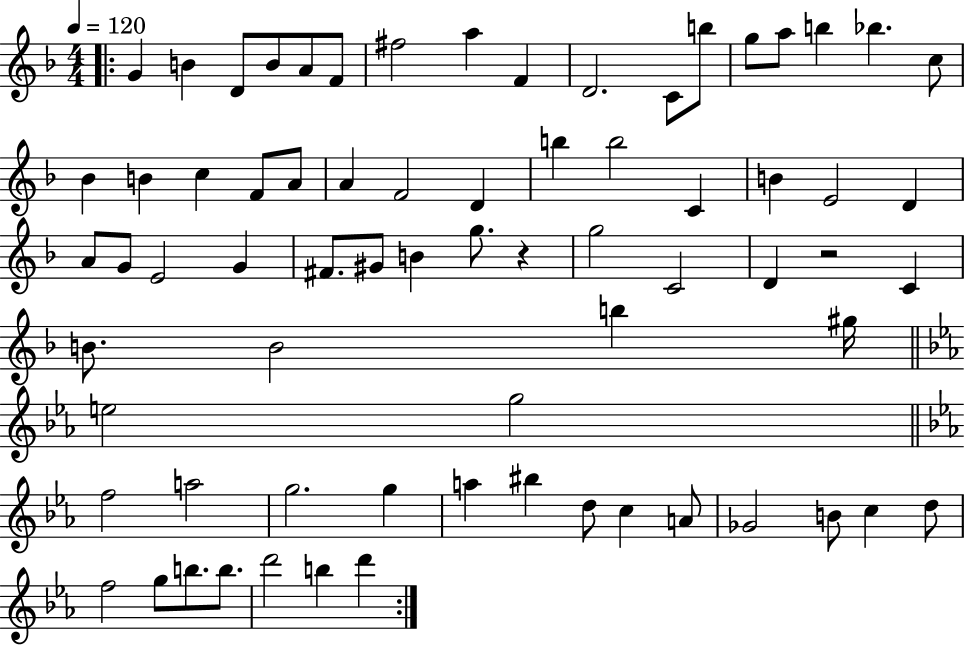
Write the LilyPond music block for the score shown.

{
  \clef treble
  \numericTimeSignature
  \time 4/4
  \key f \major
  \tempo 4 = 120
  \repeat volta 2 { \bar ".|:" g'4 b'4 d'8 b'8 a'8 f'8 | fis''2 a''4 f'4 | d'2. c'8 b''8 | g''8 a''8 b''4 bes''4. c''8 | \break bes'4 b'4 c''4 f'8 a'8 | a'4 f'2 d'4 | b''4 b''2 c'4 | b'4 e'2 d'4 | \break a'8 g'8 e'2 g'4 | fis'8. gis'8 b'4 g''8. r4 | g''2 c'2 | d'4 r2 c'4 | \break b'8. b'2 b''4 gis''16 | \bar "||" \break \key c \minor e''2 g''2 | \bar "||" \break \key ees \major f''2 a''2 | g''2. g''4 | a''4 bis''4 d''8 c''4 a'8 | ges'2 b'8 c''4 d''8 | \break f''2 g''8 b''8. b''8. | d'''2 b''4 d'''4 | }
}